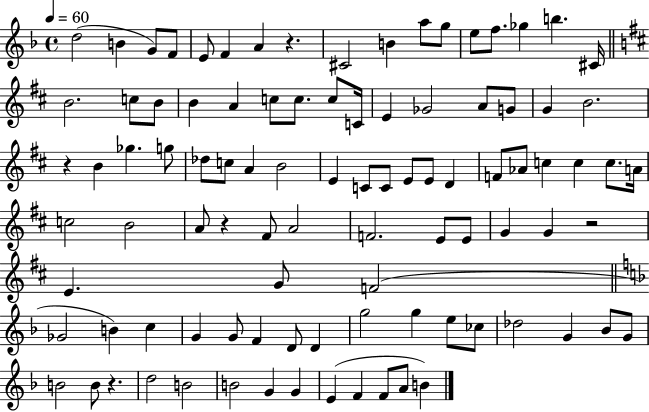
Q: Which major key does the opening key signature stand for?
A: F major